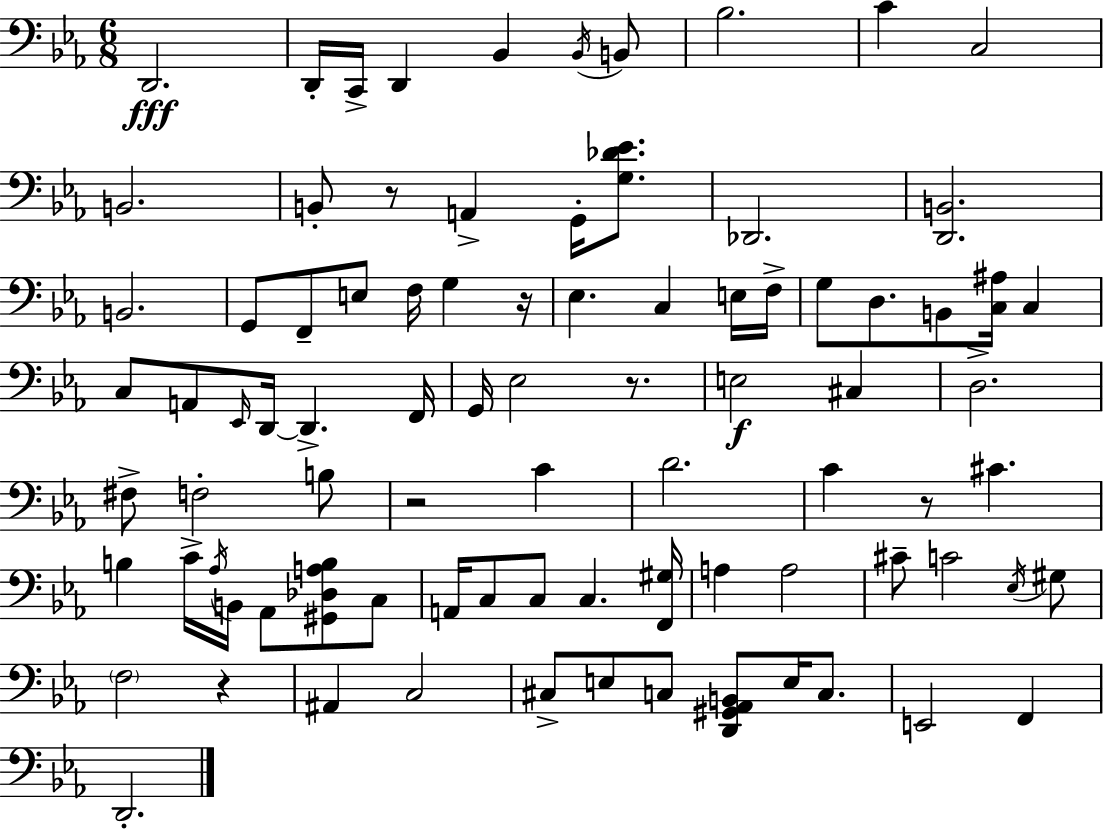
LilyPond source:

{
  \clef bass
  \numericTimeSignature
  \time 6/8
  \key c \minor
  d,2.\fff | d,16-. c,16-> d,4 bes,4 \acciaccatura { bes,16 } b,8 | bes2. | c'4 c2 | \break b,2. | b,8-. r8 a,4-> g,16-. <g des' ees'>8. | des,2. | <d, b,>2. | \break b,2. | g,8 f,8-- e8 f16 g4 r16 | ees4. c4 e16 f16-> | g8 d8. b,8 <c ais>16 c4 | \break c8 a,8 \grace { ees,16 } d,16~ d,4.-> f,16 | g,16 ees2 r8. | e2\f cis4 | d2.-> | \break fis8-> f2-. b8 | r2 c'4 | d'2. | c'4 r8 cis'4. | \break b4 c'16-> \acciaccatura { aes16 } b,16 aes,8 <gis, des a b>8 c8 | a,16 c8 c8 c4. <f, gis>16 | a4 a2 | cis'8-- c'2 \acciaccatura { ees16 } gis8 | \break \parenthesize f2 r4 | ais,4 c2 | cis8-> e8 c8 <d, gis, aes, b,>8 e16 c8. | e,2 f,4 | \break d,2.-. | \bar "|."
}